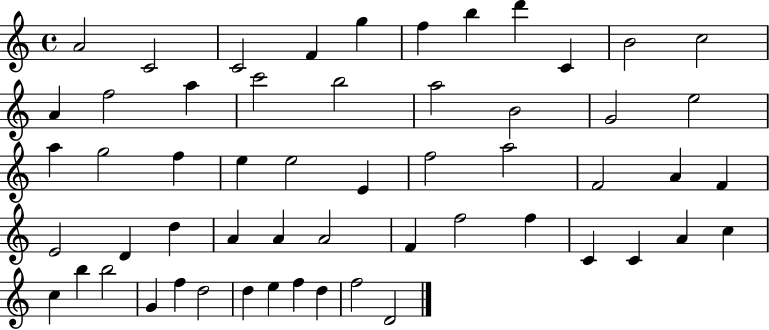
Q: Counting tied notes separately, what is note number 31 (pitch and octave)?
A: F4